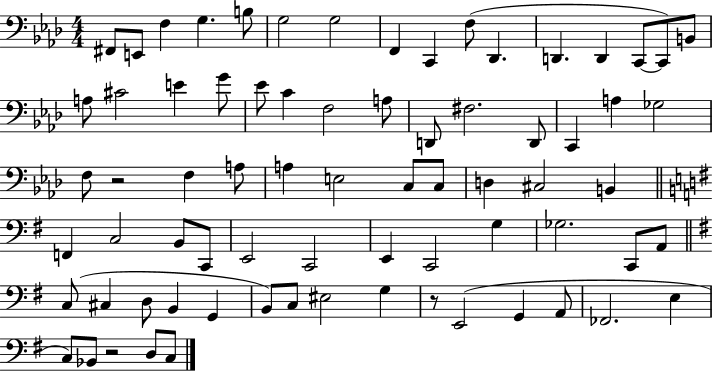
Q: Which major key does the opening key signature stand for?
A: Ab major